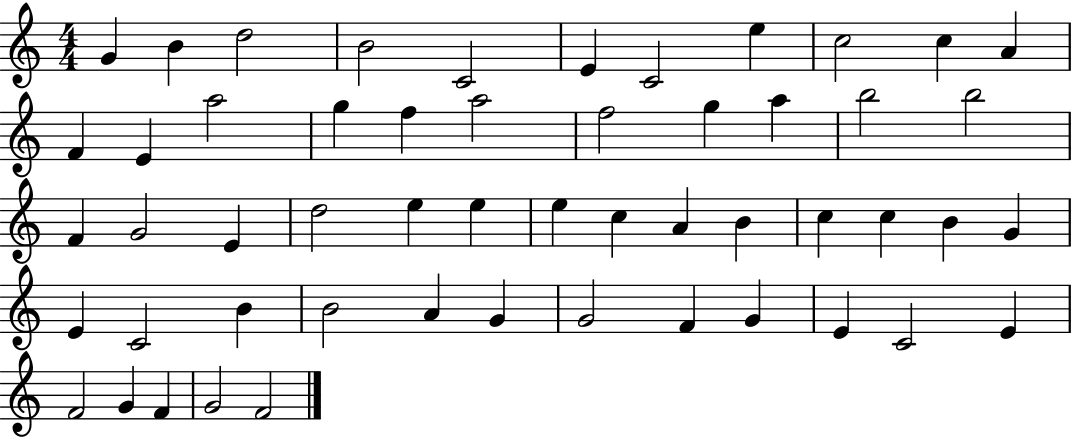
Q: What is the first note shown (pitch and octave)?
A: G4